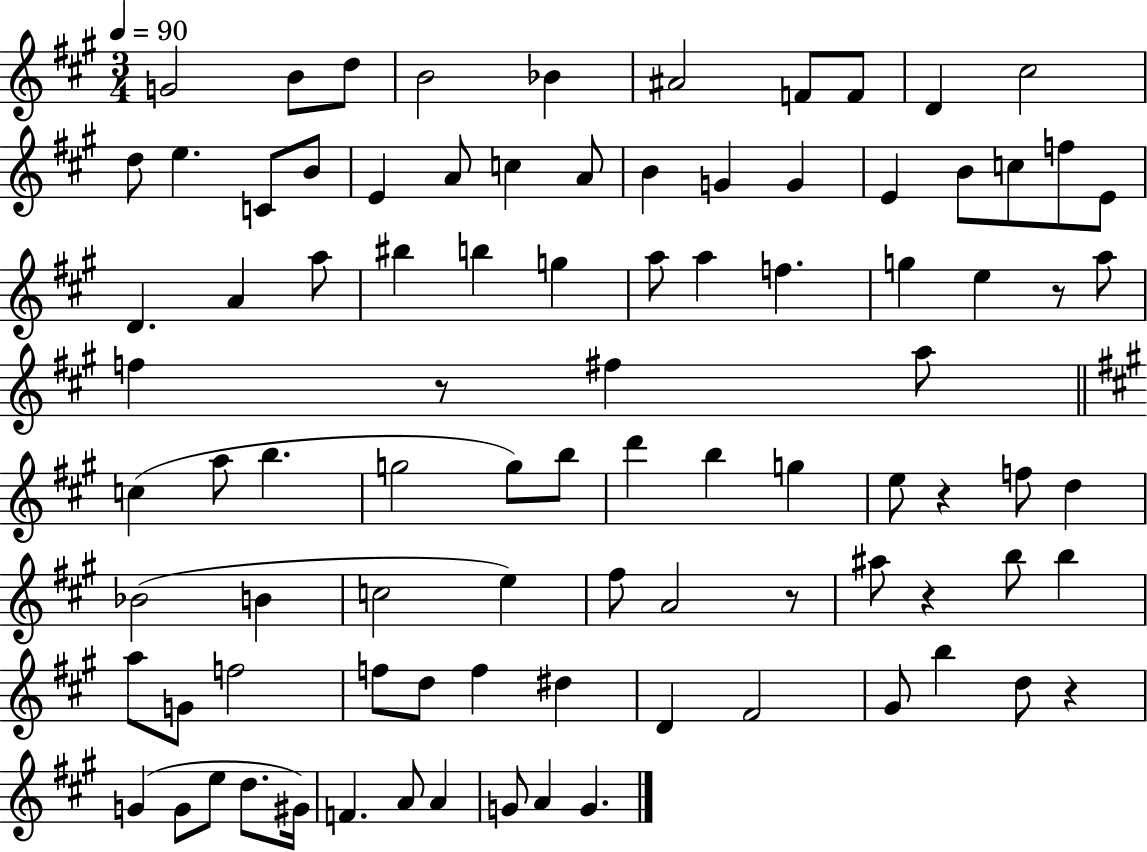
{
  \clef treble
  \numericTimeSignature
  \time 3/4
  \key a \major
  \tempo 4 = 90
  g'2 b'8 d''8 | b'2 bes'4 | ais'2 f'8 f'8 | d'4 cis''2 | \break d''8 e''4. c'8 b'8 | e'4 a'8 c''4 a'8 | b'4 g'4 g'4 | e'4 b'8 c''8 f''8 e'8 | \break d'4. a'4 a''8 | bis''4 b''4 g''4 | a''8 a''4 f''4. | g''4 e''4 r8 a''8 | \break f''4 r8 fis''4 a''8 | \bar "||" \break \key a \major c''4( a''8 b''4. | g''2 g''8) b''8 | d'''4 b''4 g''4 | e''8 r4 f''8 d''4 | \break bes'2( b'4 | c''2 e''4) | fis''8 a'2 r8 | ais''8 r4 b''8 b''4 | \break a''8 g'8 f''2 | f''8 d''8 f''4 dis''4 | d'4 fis'2 | gis'8 b''4 d''8 r4 | \break g'4( g'8 e''8 d''8. gis'16) | f'4. a'8 a'4 | g'8 a'4 g'4. | \bar "|."
}